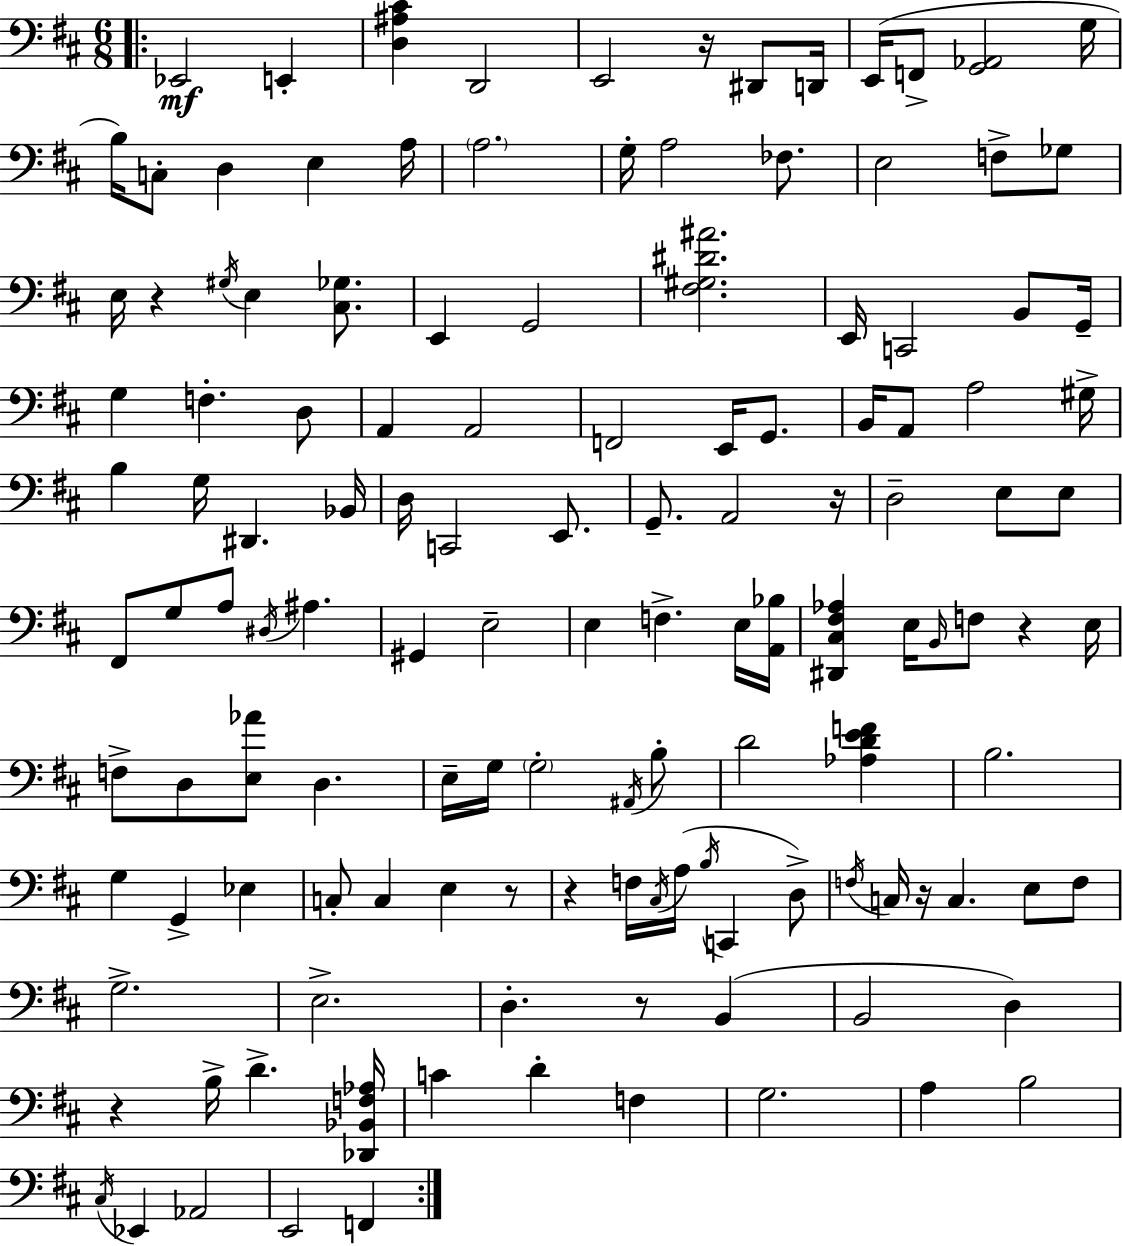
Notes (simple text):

Eb2/h E2/q [D3,A#3,C#4]/q D2/h E2/h R/s D#2/e D2/s E2/s F2/e [G2,Ab2]/h G3/s B3/s C3/e D3/q E3/q A3/s A3/h. G3/s A3/h Fb3/e. E3/h F3/e Gb3/e E3/s R/q {G#3/s} E3/q [C#3,Gb3]/e. E2/q G2/h [F#3,G#3,D#4,A#4]/h. E2/s C2/h B2/e G2/s G3/q F3/q. D3/e A2/q A2/h F2/h E2/s G2/e. B2/s A2/e A3/h G#3/s B3/q G3/s D#2/q. Bb2/s D3/s C2/h E2/e. G2/e. A2/h R/s D3/h E3/e E3/e F#2/e G3/e A3/e {D#3/s} A#3/q. G#2/q E3/h E3/q F3/q. E3/s [A2,Bb3]/s [D#2,C#3,F#3,Ab3]/q E3/s {B2/s} F3/e R/q E3/s F3/e D3/e [E3,Ab4]/e D3/q. E3/s G3/s G3/h {A#2/s} B3/e D4/h [Ab3,D4,E4,F4]/q B3/h. G3/q G2/q Eb3/q C3/e C3/q E3/q R/e R/q F3/s {C#3/s} A3/s {B3/s} C2/q D3/e {F3/s} C3/s R/s C3/q. E3/e F3/e G3/h. E3/h. D3/q. R/e B2/q B2/h D3/q R/q B3/s D4/q. [Db2,Bb2,F3,Ab3]/s C4/q D4/q F3/q G3/h. A3/q B3/h {C#3/s} Eb2/q Ab2/h E2/h F2/q